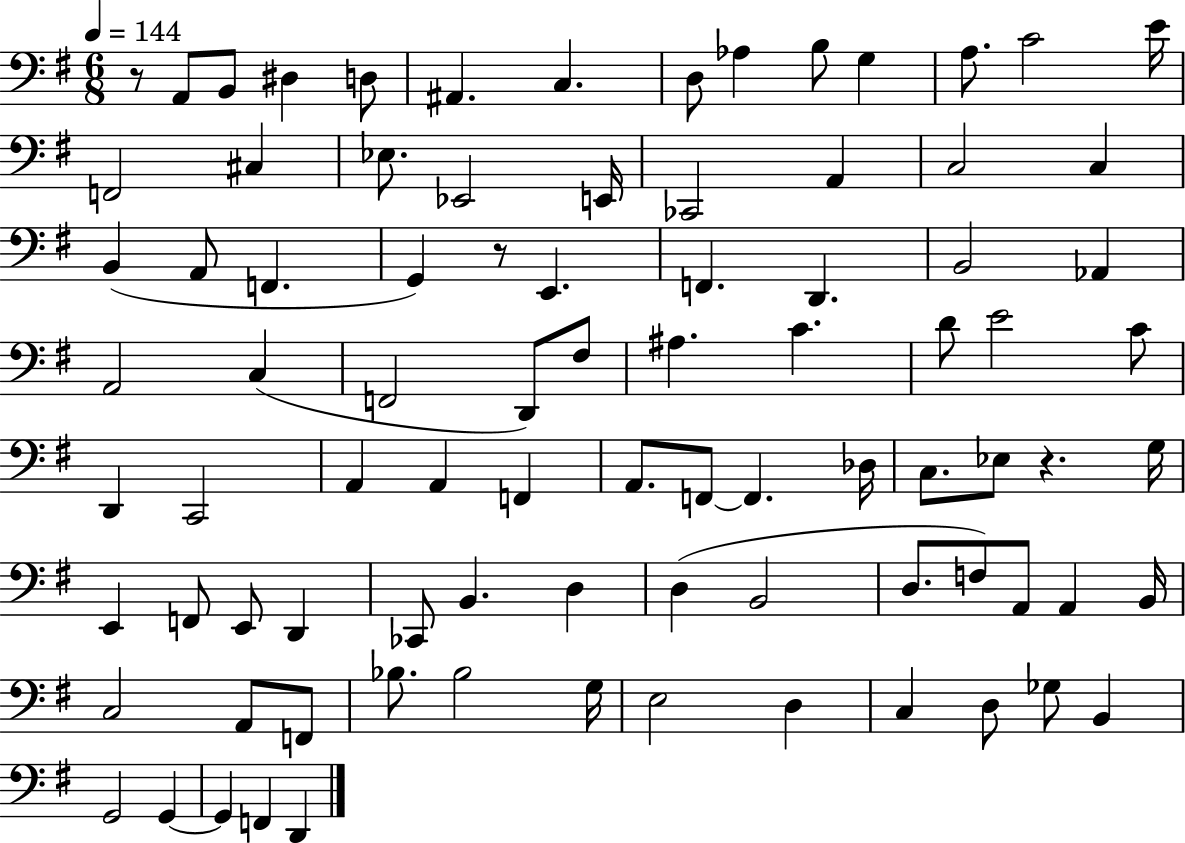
R/e A2/e B2/e D#3/q D3/e A#2/q. C3/q. D3/e Ab3/q B3/e G3/q A3/e. C4/h E4/s F2/h C#3/q Eb3/e. Eb2/h E2/s Cb2/h A2/q C3/h C3/q B2/q A2/e F2/q. G2/q R/e E2/q. F2/q. D2/q. B2/h Ab2/q A2/h C3/q F2/h D2/e F#3/e A#3/q. C4/q. D4/e E4/h C4/e D2/q C2/h A2/q A2/q F2/q A2/e. F2/e F2/q. Db3/s C3/e. Eb3/e R/q. G3/s E2/q F2/e E2/e D2/q Cb2/e B2/q. D3/q D3/q B2/h D3/e. F3/e A2/e A2/q B2/s C3/h A2/e F2/e Bb3/e. Bb3/h G3/s E3/h D3/q C3/q D3/e Gb3/e B2/q G2/h G2/q G2/q F2/q D2/q